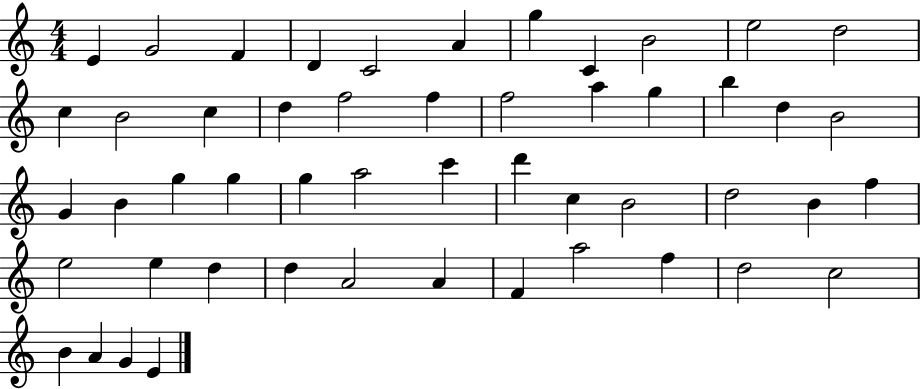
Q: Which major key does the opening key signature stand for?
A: C major